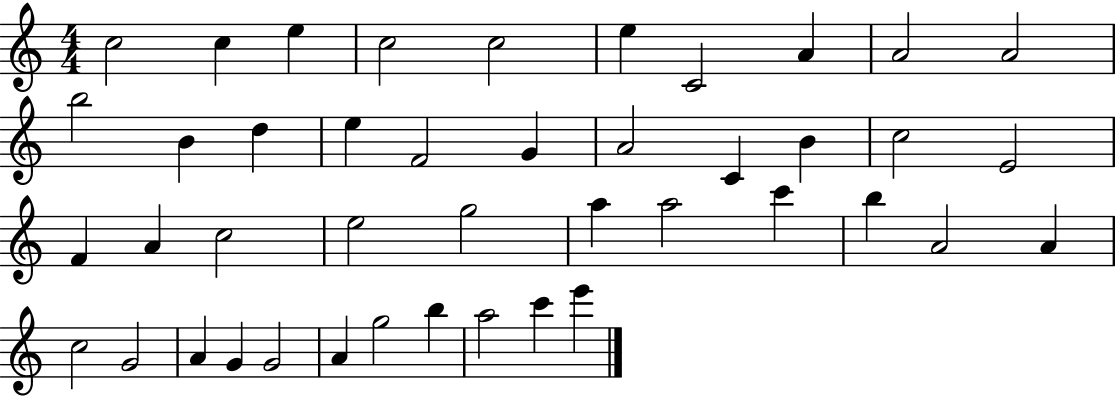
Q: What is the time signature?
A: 4/4